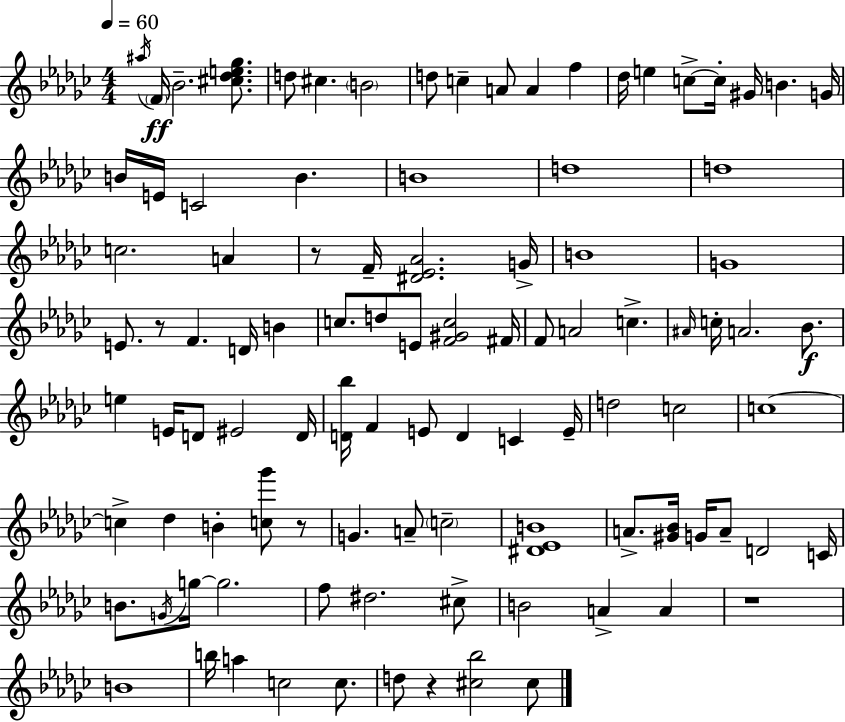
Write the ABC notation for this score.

X:1
T:
M:4/4
L:1/8
Q:1/4=60
K:Ebm
{/^a/2} !ff!F/2 !tenuto!B6 [^cd=eg]3/2 | =d ^c3 =B4 | =d !tenuto!=c2 =A =A2 f2 | d/2 =e2 !accent!=c- .=c/2 ^G/2 =B3 =G/2 |
=B/2 =E/2 =C4 =B3 | =B8 | =d8 | =d8 |
=c6 =A2 | z !tenuto!F/2 [^DEA]6 !accent!=G/2 | =B8 | =G8 |
=E3/2 z F3 =D/2 =B2 | =c3/2 =d =E [F^G=c]4 ^F/2 | F =A4 !accent!=c3 | {^A/2} .=c/2 =A6 !f!B3/2 |
=e2 =E/2 =D ^E4 =D/2 | [=Db]/2 F2 =E =D2 =C2 !tenuto!=E/2 | =d4 =c4 | =c8- |
!accent!=c2 d2 .=B2 [=cg'] z | =G3 !tenuto!=A !tenuto!=c4 | [^DE=B]8 | !accent!=A3/2 [^GB]/2 =G/2 !tenuto!=A =D4 =C/2 |
=B3/2 {/=G/2} =g/2- =g6 | f ^d6 !accent!^c | =B4 !accent!=A2 =A2 | z8 |
=B8 | =b/2 =a2 =c4 =c3/2 | =d z2 [^cb]4 ^c |]